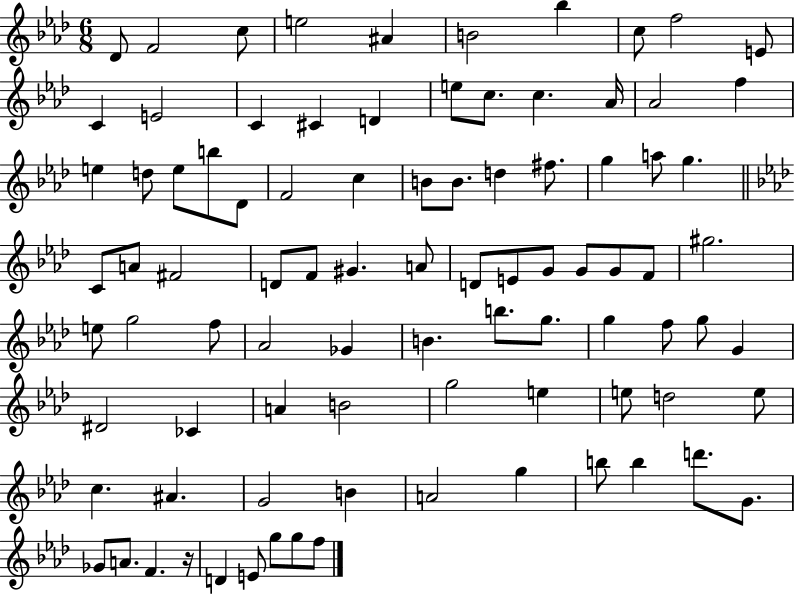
X:1
T:
M:6/8
L:1/8
K:Ab
D F4 c | =e4 ^A2 | =B4 _b2 | c f4 =E |
C2 =E4 | C2 ^C2 =D2 | =e c3/2 c3 A/2 | A4 f2 |
=e2 =d =e =b _D | F4 c2 | =B =B3/2 =d2 ^f3/2 | g2 =a g3 ||
K:Ab
C =A ^F4 | =D F ^G3 =A | =D =E G G G F | ^g6 |
=e g4 f | A4 _G2 | =B3 =b3/2 g3/2 | g2 f g G2 |
^D4 _C2 | =A2 =B4 | g4 =e2 | =e =d4 =e |
c3 ^A3 | G4 =B2 | =A4 g2 | =b =b2 =d'3/2 G3/2 |
_G =A3/2 F3 z/2 | =D2 =E g g f |]